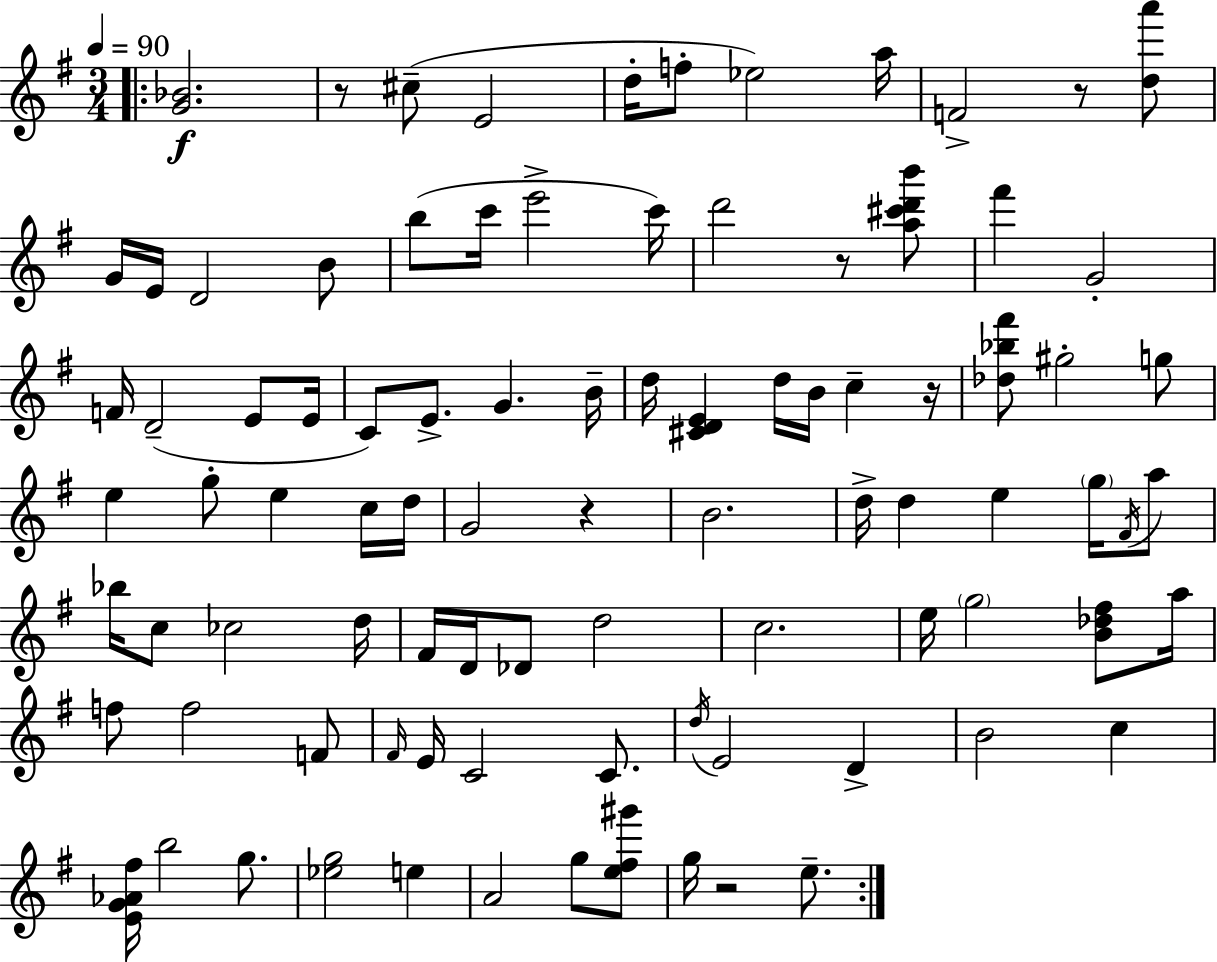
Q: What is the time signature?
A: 3/4